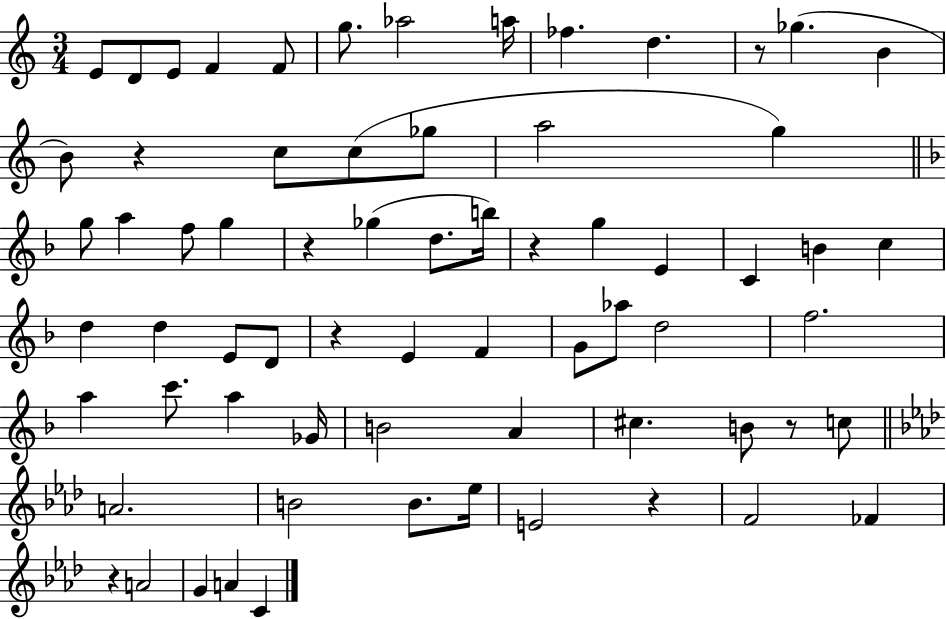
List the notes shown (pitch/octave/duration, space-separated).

E4/e D4/e E4/e F4/q F4/e G5/e. Ab5/h A5/s Fb5/q. D5/q. R/e Gb5/q. B4/q B4/e R/q C5/e C5/e Gb5/e A5/h G5/q G5/e A5/q F5/e G5/q R/q Gb5/q D5/e. B5/s R/q G5/q E4/q C4/q B4/q C5/q D5/q D5/q E4/e D4/e R/q E4/q F4/q G4/e Ab5/e D5/h F5/h. A5/q C6/e. A5/q Gb4/s B4/h A4/q C#5/q. B4/e R/e C5/e A4/h. B4/h B4/e. Eb5/s E4/h R/q F4/h Fb4/q R/q A4/h G4/q A4/q C4/q